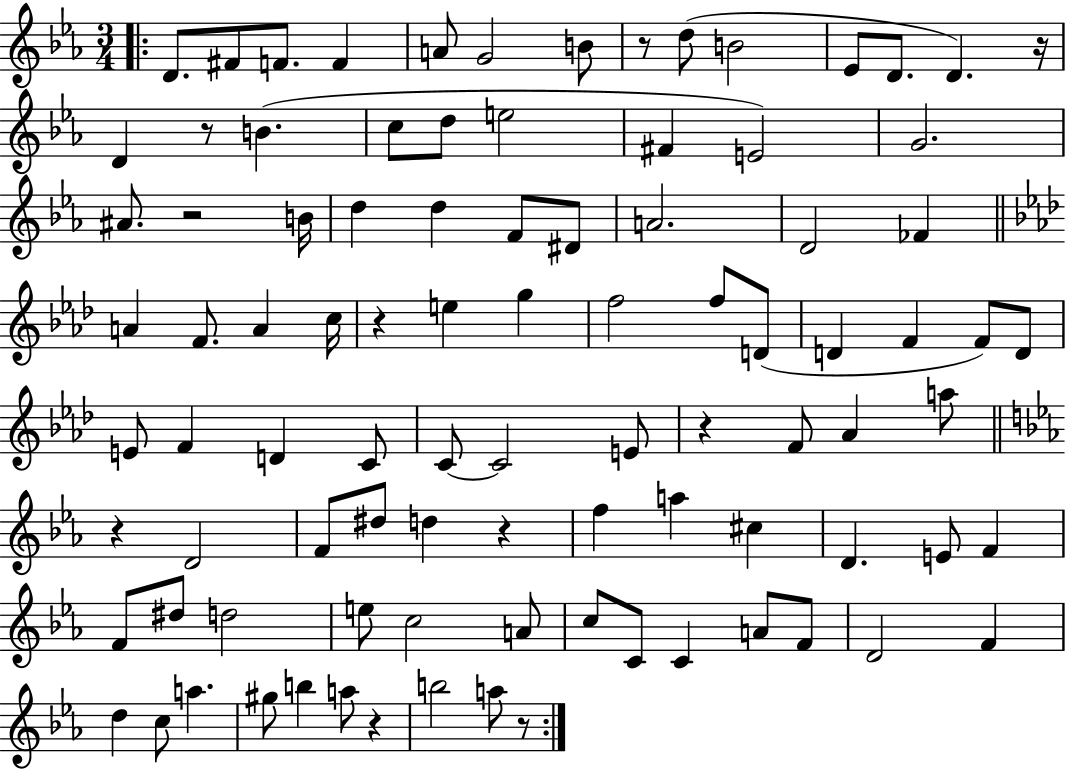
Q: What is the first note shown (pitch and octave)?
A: D4